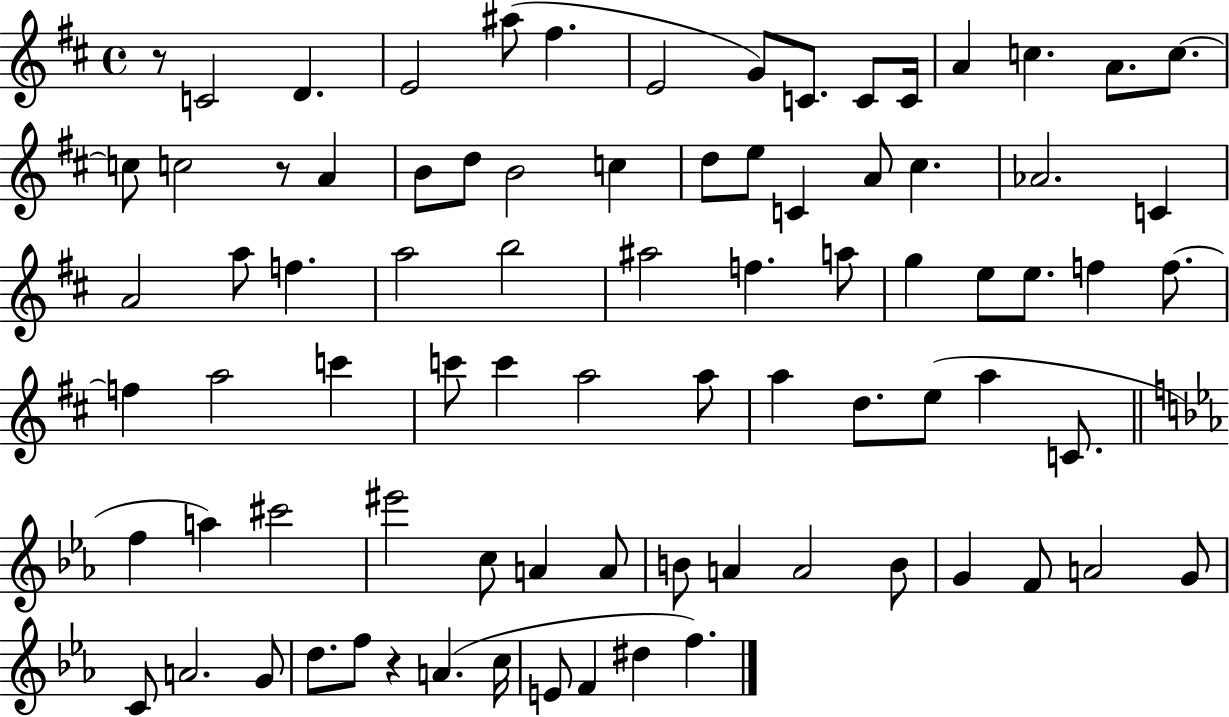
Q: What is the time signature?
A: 4/4